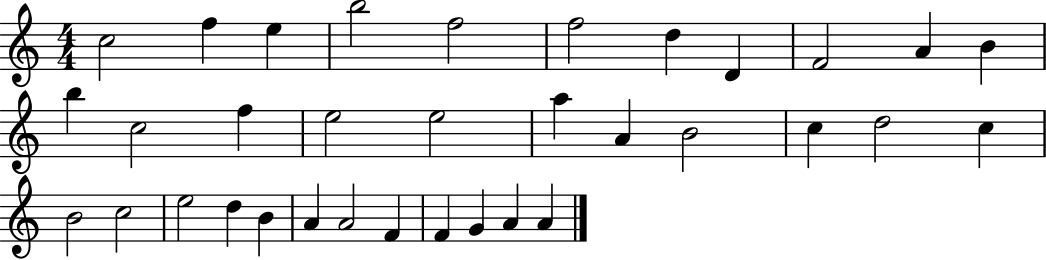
{
  \clef treble
  \numericTimeSignature
  \time 4/4
  \key c \major
  c''2 f''4 e''4 | b''2 f''2 | f''2 d''4 d'4 | f'2 a'4 b'4 | \break b''4 c''2 f''4 | e''2 e''2 | a''4 a'4 b'2 | c''4 d''2 c''4 | \break b'2 c''2 | e''2 d''4 b'4 | a'4 a'2 f'4 | f'4 g'4 a'4 a'4 | \break \bar "|."
}